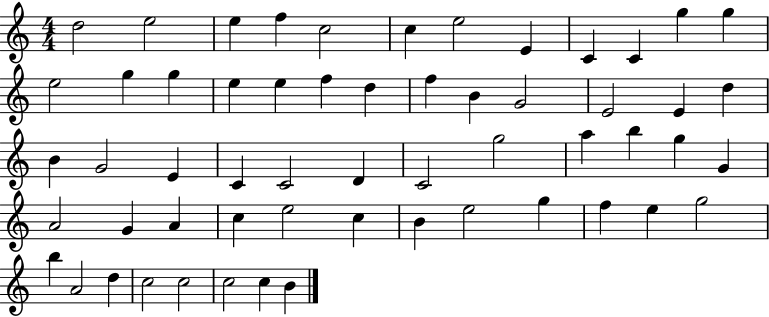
D5/h E5/h E5/q F5/q C5/h C5/q E5/h E4/q C4/q C4/q G5/q G5/q E5/h G5/q G5/q E5/q E5/q F5/q D5/q F5/q B4/q G4/h E4/h E4/q D5/q B4/q G4/h E4/q C4/q C4/h D4/q C4/h G5/h A5/q B5/q G5/q G4/q A4/h G4/q A4/q C5/q E5/h C5/q B4/q E5/h G5/q F5/q E5/q G5/h B5/q A4/h D5/q C5/h C5/h C5/h C5/q B4/q